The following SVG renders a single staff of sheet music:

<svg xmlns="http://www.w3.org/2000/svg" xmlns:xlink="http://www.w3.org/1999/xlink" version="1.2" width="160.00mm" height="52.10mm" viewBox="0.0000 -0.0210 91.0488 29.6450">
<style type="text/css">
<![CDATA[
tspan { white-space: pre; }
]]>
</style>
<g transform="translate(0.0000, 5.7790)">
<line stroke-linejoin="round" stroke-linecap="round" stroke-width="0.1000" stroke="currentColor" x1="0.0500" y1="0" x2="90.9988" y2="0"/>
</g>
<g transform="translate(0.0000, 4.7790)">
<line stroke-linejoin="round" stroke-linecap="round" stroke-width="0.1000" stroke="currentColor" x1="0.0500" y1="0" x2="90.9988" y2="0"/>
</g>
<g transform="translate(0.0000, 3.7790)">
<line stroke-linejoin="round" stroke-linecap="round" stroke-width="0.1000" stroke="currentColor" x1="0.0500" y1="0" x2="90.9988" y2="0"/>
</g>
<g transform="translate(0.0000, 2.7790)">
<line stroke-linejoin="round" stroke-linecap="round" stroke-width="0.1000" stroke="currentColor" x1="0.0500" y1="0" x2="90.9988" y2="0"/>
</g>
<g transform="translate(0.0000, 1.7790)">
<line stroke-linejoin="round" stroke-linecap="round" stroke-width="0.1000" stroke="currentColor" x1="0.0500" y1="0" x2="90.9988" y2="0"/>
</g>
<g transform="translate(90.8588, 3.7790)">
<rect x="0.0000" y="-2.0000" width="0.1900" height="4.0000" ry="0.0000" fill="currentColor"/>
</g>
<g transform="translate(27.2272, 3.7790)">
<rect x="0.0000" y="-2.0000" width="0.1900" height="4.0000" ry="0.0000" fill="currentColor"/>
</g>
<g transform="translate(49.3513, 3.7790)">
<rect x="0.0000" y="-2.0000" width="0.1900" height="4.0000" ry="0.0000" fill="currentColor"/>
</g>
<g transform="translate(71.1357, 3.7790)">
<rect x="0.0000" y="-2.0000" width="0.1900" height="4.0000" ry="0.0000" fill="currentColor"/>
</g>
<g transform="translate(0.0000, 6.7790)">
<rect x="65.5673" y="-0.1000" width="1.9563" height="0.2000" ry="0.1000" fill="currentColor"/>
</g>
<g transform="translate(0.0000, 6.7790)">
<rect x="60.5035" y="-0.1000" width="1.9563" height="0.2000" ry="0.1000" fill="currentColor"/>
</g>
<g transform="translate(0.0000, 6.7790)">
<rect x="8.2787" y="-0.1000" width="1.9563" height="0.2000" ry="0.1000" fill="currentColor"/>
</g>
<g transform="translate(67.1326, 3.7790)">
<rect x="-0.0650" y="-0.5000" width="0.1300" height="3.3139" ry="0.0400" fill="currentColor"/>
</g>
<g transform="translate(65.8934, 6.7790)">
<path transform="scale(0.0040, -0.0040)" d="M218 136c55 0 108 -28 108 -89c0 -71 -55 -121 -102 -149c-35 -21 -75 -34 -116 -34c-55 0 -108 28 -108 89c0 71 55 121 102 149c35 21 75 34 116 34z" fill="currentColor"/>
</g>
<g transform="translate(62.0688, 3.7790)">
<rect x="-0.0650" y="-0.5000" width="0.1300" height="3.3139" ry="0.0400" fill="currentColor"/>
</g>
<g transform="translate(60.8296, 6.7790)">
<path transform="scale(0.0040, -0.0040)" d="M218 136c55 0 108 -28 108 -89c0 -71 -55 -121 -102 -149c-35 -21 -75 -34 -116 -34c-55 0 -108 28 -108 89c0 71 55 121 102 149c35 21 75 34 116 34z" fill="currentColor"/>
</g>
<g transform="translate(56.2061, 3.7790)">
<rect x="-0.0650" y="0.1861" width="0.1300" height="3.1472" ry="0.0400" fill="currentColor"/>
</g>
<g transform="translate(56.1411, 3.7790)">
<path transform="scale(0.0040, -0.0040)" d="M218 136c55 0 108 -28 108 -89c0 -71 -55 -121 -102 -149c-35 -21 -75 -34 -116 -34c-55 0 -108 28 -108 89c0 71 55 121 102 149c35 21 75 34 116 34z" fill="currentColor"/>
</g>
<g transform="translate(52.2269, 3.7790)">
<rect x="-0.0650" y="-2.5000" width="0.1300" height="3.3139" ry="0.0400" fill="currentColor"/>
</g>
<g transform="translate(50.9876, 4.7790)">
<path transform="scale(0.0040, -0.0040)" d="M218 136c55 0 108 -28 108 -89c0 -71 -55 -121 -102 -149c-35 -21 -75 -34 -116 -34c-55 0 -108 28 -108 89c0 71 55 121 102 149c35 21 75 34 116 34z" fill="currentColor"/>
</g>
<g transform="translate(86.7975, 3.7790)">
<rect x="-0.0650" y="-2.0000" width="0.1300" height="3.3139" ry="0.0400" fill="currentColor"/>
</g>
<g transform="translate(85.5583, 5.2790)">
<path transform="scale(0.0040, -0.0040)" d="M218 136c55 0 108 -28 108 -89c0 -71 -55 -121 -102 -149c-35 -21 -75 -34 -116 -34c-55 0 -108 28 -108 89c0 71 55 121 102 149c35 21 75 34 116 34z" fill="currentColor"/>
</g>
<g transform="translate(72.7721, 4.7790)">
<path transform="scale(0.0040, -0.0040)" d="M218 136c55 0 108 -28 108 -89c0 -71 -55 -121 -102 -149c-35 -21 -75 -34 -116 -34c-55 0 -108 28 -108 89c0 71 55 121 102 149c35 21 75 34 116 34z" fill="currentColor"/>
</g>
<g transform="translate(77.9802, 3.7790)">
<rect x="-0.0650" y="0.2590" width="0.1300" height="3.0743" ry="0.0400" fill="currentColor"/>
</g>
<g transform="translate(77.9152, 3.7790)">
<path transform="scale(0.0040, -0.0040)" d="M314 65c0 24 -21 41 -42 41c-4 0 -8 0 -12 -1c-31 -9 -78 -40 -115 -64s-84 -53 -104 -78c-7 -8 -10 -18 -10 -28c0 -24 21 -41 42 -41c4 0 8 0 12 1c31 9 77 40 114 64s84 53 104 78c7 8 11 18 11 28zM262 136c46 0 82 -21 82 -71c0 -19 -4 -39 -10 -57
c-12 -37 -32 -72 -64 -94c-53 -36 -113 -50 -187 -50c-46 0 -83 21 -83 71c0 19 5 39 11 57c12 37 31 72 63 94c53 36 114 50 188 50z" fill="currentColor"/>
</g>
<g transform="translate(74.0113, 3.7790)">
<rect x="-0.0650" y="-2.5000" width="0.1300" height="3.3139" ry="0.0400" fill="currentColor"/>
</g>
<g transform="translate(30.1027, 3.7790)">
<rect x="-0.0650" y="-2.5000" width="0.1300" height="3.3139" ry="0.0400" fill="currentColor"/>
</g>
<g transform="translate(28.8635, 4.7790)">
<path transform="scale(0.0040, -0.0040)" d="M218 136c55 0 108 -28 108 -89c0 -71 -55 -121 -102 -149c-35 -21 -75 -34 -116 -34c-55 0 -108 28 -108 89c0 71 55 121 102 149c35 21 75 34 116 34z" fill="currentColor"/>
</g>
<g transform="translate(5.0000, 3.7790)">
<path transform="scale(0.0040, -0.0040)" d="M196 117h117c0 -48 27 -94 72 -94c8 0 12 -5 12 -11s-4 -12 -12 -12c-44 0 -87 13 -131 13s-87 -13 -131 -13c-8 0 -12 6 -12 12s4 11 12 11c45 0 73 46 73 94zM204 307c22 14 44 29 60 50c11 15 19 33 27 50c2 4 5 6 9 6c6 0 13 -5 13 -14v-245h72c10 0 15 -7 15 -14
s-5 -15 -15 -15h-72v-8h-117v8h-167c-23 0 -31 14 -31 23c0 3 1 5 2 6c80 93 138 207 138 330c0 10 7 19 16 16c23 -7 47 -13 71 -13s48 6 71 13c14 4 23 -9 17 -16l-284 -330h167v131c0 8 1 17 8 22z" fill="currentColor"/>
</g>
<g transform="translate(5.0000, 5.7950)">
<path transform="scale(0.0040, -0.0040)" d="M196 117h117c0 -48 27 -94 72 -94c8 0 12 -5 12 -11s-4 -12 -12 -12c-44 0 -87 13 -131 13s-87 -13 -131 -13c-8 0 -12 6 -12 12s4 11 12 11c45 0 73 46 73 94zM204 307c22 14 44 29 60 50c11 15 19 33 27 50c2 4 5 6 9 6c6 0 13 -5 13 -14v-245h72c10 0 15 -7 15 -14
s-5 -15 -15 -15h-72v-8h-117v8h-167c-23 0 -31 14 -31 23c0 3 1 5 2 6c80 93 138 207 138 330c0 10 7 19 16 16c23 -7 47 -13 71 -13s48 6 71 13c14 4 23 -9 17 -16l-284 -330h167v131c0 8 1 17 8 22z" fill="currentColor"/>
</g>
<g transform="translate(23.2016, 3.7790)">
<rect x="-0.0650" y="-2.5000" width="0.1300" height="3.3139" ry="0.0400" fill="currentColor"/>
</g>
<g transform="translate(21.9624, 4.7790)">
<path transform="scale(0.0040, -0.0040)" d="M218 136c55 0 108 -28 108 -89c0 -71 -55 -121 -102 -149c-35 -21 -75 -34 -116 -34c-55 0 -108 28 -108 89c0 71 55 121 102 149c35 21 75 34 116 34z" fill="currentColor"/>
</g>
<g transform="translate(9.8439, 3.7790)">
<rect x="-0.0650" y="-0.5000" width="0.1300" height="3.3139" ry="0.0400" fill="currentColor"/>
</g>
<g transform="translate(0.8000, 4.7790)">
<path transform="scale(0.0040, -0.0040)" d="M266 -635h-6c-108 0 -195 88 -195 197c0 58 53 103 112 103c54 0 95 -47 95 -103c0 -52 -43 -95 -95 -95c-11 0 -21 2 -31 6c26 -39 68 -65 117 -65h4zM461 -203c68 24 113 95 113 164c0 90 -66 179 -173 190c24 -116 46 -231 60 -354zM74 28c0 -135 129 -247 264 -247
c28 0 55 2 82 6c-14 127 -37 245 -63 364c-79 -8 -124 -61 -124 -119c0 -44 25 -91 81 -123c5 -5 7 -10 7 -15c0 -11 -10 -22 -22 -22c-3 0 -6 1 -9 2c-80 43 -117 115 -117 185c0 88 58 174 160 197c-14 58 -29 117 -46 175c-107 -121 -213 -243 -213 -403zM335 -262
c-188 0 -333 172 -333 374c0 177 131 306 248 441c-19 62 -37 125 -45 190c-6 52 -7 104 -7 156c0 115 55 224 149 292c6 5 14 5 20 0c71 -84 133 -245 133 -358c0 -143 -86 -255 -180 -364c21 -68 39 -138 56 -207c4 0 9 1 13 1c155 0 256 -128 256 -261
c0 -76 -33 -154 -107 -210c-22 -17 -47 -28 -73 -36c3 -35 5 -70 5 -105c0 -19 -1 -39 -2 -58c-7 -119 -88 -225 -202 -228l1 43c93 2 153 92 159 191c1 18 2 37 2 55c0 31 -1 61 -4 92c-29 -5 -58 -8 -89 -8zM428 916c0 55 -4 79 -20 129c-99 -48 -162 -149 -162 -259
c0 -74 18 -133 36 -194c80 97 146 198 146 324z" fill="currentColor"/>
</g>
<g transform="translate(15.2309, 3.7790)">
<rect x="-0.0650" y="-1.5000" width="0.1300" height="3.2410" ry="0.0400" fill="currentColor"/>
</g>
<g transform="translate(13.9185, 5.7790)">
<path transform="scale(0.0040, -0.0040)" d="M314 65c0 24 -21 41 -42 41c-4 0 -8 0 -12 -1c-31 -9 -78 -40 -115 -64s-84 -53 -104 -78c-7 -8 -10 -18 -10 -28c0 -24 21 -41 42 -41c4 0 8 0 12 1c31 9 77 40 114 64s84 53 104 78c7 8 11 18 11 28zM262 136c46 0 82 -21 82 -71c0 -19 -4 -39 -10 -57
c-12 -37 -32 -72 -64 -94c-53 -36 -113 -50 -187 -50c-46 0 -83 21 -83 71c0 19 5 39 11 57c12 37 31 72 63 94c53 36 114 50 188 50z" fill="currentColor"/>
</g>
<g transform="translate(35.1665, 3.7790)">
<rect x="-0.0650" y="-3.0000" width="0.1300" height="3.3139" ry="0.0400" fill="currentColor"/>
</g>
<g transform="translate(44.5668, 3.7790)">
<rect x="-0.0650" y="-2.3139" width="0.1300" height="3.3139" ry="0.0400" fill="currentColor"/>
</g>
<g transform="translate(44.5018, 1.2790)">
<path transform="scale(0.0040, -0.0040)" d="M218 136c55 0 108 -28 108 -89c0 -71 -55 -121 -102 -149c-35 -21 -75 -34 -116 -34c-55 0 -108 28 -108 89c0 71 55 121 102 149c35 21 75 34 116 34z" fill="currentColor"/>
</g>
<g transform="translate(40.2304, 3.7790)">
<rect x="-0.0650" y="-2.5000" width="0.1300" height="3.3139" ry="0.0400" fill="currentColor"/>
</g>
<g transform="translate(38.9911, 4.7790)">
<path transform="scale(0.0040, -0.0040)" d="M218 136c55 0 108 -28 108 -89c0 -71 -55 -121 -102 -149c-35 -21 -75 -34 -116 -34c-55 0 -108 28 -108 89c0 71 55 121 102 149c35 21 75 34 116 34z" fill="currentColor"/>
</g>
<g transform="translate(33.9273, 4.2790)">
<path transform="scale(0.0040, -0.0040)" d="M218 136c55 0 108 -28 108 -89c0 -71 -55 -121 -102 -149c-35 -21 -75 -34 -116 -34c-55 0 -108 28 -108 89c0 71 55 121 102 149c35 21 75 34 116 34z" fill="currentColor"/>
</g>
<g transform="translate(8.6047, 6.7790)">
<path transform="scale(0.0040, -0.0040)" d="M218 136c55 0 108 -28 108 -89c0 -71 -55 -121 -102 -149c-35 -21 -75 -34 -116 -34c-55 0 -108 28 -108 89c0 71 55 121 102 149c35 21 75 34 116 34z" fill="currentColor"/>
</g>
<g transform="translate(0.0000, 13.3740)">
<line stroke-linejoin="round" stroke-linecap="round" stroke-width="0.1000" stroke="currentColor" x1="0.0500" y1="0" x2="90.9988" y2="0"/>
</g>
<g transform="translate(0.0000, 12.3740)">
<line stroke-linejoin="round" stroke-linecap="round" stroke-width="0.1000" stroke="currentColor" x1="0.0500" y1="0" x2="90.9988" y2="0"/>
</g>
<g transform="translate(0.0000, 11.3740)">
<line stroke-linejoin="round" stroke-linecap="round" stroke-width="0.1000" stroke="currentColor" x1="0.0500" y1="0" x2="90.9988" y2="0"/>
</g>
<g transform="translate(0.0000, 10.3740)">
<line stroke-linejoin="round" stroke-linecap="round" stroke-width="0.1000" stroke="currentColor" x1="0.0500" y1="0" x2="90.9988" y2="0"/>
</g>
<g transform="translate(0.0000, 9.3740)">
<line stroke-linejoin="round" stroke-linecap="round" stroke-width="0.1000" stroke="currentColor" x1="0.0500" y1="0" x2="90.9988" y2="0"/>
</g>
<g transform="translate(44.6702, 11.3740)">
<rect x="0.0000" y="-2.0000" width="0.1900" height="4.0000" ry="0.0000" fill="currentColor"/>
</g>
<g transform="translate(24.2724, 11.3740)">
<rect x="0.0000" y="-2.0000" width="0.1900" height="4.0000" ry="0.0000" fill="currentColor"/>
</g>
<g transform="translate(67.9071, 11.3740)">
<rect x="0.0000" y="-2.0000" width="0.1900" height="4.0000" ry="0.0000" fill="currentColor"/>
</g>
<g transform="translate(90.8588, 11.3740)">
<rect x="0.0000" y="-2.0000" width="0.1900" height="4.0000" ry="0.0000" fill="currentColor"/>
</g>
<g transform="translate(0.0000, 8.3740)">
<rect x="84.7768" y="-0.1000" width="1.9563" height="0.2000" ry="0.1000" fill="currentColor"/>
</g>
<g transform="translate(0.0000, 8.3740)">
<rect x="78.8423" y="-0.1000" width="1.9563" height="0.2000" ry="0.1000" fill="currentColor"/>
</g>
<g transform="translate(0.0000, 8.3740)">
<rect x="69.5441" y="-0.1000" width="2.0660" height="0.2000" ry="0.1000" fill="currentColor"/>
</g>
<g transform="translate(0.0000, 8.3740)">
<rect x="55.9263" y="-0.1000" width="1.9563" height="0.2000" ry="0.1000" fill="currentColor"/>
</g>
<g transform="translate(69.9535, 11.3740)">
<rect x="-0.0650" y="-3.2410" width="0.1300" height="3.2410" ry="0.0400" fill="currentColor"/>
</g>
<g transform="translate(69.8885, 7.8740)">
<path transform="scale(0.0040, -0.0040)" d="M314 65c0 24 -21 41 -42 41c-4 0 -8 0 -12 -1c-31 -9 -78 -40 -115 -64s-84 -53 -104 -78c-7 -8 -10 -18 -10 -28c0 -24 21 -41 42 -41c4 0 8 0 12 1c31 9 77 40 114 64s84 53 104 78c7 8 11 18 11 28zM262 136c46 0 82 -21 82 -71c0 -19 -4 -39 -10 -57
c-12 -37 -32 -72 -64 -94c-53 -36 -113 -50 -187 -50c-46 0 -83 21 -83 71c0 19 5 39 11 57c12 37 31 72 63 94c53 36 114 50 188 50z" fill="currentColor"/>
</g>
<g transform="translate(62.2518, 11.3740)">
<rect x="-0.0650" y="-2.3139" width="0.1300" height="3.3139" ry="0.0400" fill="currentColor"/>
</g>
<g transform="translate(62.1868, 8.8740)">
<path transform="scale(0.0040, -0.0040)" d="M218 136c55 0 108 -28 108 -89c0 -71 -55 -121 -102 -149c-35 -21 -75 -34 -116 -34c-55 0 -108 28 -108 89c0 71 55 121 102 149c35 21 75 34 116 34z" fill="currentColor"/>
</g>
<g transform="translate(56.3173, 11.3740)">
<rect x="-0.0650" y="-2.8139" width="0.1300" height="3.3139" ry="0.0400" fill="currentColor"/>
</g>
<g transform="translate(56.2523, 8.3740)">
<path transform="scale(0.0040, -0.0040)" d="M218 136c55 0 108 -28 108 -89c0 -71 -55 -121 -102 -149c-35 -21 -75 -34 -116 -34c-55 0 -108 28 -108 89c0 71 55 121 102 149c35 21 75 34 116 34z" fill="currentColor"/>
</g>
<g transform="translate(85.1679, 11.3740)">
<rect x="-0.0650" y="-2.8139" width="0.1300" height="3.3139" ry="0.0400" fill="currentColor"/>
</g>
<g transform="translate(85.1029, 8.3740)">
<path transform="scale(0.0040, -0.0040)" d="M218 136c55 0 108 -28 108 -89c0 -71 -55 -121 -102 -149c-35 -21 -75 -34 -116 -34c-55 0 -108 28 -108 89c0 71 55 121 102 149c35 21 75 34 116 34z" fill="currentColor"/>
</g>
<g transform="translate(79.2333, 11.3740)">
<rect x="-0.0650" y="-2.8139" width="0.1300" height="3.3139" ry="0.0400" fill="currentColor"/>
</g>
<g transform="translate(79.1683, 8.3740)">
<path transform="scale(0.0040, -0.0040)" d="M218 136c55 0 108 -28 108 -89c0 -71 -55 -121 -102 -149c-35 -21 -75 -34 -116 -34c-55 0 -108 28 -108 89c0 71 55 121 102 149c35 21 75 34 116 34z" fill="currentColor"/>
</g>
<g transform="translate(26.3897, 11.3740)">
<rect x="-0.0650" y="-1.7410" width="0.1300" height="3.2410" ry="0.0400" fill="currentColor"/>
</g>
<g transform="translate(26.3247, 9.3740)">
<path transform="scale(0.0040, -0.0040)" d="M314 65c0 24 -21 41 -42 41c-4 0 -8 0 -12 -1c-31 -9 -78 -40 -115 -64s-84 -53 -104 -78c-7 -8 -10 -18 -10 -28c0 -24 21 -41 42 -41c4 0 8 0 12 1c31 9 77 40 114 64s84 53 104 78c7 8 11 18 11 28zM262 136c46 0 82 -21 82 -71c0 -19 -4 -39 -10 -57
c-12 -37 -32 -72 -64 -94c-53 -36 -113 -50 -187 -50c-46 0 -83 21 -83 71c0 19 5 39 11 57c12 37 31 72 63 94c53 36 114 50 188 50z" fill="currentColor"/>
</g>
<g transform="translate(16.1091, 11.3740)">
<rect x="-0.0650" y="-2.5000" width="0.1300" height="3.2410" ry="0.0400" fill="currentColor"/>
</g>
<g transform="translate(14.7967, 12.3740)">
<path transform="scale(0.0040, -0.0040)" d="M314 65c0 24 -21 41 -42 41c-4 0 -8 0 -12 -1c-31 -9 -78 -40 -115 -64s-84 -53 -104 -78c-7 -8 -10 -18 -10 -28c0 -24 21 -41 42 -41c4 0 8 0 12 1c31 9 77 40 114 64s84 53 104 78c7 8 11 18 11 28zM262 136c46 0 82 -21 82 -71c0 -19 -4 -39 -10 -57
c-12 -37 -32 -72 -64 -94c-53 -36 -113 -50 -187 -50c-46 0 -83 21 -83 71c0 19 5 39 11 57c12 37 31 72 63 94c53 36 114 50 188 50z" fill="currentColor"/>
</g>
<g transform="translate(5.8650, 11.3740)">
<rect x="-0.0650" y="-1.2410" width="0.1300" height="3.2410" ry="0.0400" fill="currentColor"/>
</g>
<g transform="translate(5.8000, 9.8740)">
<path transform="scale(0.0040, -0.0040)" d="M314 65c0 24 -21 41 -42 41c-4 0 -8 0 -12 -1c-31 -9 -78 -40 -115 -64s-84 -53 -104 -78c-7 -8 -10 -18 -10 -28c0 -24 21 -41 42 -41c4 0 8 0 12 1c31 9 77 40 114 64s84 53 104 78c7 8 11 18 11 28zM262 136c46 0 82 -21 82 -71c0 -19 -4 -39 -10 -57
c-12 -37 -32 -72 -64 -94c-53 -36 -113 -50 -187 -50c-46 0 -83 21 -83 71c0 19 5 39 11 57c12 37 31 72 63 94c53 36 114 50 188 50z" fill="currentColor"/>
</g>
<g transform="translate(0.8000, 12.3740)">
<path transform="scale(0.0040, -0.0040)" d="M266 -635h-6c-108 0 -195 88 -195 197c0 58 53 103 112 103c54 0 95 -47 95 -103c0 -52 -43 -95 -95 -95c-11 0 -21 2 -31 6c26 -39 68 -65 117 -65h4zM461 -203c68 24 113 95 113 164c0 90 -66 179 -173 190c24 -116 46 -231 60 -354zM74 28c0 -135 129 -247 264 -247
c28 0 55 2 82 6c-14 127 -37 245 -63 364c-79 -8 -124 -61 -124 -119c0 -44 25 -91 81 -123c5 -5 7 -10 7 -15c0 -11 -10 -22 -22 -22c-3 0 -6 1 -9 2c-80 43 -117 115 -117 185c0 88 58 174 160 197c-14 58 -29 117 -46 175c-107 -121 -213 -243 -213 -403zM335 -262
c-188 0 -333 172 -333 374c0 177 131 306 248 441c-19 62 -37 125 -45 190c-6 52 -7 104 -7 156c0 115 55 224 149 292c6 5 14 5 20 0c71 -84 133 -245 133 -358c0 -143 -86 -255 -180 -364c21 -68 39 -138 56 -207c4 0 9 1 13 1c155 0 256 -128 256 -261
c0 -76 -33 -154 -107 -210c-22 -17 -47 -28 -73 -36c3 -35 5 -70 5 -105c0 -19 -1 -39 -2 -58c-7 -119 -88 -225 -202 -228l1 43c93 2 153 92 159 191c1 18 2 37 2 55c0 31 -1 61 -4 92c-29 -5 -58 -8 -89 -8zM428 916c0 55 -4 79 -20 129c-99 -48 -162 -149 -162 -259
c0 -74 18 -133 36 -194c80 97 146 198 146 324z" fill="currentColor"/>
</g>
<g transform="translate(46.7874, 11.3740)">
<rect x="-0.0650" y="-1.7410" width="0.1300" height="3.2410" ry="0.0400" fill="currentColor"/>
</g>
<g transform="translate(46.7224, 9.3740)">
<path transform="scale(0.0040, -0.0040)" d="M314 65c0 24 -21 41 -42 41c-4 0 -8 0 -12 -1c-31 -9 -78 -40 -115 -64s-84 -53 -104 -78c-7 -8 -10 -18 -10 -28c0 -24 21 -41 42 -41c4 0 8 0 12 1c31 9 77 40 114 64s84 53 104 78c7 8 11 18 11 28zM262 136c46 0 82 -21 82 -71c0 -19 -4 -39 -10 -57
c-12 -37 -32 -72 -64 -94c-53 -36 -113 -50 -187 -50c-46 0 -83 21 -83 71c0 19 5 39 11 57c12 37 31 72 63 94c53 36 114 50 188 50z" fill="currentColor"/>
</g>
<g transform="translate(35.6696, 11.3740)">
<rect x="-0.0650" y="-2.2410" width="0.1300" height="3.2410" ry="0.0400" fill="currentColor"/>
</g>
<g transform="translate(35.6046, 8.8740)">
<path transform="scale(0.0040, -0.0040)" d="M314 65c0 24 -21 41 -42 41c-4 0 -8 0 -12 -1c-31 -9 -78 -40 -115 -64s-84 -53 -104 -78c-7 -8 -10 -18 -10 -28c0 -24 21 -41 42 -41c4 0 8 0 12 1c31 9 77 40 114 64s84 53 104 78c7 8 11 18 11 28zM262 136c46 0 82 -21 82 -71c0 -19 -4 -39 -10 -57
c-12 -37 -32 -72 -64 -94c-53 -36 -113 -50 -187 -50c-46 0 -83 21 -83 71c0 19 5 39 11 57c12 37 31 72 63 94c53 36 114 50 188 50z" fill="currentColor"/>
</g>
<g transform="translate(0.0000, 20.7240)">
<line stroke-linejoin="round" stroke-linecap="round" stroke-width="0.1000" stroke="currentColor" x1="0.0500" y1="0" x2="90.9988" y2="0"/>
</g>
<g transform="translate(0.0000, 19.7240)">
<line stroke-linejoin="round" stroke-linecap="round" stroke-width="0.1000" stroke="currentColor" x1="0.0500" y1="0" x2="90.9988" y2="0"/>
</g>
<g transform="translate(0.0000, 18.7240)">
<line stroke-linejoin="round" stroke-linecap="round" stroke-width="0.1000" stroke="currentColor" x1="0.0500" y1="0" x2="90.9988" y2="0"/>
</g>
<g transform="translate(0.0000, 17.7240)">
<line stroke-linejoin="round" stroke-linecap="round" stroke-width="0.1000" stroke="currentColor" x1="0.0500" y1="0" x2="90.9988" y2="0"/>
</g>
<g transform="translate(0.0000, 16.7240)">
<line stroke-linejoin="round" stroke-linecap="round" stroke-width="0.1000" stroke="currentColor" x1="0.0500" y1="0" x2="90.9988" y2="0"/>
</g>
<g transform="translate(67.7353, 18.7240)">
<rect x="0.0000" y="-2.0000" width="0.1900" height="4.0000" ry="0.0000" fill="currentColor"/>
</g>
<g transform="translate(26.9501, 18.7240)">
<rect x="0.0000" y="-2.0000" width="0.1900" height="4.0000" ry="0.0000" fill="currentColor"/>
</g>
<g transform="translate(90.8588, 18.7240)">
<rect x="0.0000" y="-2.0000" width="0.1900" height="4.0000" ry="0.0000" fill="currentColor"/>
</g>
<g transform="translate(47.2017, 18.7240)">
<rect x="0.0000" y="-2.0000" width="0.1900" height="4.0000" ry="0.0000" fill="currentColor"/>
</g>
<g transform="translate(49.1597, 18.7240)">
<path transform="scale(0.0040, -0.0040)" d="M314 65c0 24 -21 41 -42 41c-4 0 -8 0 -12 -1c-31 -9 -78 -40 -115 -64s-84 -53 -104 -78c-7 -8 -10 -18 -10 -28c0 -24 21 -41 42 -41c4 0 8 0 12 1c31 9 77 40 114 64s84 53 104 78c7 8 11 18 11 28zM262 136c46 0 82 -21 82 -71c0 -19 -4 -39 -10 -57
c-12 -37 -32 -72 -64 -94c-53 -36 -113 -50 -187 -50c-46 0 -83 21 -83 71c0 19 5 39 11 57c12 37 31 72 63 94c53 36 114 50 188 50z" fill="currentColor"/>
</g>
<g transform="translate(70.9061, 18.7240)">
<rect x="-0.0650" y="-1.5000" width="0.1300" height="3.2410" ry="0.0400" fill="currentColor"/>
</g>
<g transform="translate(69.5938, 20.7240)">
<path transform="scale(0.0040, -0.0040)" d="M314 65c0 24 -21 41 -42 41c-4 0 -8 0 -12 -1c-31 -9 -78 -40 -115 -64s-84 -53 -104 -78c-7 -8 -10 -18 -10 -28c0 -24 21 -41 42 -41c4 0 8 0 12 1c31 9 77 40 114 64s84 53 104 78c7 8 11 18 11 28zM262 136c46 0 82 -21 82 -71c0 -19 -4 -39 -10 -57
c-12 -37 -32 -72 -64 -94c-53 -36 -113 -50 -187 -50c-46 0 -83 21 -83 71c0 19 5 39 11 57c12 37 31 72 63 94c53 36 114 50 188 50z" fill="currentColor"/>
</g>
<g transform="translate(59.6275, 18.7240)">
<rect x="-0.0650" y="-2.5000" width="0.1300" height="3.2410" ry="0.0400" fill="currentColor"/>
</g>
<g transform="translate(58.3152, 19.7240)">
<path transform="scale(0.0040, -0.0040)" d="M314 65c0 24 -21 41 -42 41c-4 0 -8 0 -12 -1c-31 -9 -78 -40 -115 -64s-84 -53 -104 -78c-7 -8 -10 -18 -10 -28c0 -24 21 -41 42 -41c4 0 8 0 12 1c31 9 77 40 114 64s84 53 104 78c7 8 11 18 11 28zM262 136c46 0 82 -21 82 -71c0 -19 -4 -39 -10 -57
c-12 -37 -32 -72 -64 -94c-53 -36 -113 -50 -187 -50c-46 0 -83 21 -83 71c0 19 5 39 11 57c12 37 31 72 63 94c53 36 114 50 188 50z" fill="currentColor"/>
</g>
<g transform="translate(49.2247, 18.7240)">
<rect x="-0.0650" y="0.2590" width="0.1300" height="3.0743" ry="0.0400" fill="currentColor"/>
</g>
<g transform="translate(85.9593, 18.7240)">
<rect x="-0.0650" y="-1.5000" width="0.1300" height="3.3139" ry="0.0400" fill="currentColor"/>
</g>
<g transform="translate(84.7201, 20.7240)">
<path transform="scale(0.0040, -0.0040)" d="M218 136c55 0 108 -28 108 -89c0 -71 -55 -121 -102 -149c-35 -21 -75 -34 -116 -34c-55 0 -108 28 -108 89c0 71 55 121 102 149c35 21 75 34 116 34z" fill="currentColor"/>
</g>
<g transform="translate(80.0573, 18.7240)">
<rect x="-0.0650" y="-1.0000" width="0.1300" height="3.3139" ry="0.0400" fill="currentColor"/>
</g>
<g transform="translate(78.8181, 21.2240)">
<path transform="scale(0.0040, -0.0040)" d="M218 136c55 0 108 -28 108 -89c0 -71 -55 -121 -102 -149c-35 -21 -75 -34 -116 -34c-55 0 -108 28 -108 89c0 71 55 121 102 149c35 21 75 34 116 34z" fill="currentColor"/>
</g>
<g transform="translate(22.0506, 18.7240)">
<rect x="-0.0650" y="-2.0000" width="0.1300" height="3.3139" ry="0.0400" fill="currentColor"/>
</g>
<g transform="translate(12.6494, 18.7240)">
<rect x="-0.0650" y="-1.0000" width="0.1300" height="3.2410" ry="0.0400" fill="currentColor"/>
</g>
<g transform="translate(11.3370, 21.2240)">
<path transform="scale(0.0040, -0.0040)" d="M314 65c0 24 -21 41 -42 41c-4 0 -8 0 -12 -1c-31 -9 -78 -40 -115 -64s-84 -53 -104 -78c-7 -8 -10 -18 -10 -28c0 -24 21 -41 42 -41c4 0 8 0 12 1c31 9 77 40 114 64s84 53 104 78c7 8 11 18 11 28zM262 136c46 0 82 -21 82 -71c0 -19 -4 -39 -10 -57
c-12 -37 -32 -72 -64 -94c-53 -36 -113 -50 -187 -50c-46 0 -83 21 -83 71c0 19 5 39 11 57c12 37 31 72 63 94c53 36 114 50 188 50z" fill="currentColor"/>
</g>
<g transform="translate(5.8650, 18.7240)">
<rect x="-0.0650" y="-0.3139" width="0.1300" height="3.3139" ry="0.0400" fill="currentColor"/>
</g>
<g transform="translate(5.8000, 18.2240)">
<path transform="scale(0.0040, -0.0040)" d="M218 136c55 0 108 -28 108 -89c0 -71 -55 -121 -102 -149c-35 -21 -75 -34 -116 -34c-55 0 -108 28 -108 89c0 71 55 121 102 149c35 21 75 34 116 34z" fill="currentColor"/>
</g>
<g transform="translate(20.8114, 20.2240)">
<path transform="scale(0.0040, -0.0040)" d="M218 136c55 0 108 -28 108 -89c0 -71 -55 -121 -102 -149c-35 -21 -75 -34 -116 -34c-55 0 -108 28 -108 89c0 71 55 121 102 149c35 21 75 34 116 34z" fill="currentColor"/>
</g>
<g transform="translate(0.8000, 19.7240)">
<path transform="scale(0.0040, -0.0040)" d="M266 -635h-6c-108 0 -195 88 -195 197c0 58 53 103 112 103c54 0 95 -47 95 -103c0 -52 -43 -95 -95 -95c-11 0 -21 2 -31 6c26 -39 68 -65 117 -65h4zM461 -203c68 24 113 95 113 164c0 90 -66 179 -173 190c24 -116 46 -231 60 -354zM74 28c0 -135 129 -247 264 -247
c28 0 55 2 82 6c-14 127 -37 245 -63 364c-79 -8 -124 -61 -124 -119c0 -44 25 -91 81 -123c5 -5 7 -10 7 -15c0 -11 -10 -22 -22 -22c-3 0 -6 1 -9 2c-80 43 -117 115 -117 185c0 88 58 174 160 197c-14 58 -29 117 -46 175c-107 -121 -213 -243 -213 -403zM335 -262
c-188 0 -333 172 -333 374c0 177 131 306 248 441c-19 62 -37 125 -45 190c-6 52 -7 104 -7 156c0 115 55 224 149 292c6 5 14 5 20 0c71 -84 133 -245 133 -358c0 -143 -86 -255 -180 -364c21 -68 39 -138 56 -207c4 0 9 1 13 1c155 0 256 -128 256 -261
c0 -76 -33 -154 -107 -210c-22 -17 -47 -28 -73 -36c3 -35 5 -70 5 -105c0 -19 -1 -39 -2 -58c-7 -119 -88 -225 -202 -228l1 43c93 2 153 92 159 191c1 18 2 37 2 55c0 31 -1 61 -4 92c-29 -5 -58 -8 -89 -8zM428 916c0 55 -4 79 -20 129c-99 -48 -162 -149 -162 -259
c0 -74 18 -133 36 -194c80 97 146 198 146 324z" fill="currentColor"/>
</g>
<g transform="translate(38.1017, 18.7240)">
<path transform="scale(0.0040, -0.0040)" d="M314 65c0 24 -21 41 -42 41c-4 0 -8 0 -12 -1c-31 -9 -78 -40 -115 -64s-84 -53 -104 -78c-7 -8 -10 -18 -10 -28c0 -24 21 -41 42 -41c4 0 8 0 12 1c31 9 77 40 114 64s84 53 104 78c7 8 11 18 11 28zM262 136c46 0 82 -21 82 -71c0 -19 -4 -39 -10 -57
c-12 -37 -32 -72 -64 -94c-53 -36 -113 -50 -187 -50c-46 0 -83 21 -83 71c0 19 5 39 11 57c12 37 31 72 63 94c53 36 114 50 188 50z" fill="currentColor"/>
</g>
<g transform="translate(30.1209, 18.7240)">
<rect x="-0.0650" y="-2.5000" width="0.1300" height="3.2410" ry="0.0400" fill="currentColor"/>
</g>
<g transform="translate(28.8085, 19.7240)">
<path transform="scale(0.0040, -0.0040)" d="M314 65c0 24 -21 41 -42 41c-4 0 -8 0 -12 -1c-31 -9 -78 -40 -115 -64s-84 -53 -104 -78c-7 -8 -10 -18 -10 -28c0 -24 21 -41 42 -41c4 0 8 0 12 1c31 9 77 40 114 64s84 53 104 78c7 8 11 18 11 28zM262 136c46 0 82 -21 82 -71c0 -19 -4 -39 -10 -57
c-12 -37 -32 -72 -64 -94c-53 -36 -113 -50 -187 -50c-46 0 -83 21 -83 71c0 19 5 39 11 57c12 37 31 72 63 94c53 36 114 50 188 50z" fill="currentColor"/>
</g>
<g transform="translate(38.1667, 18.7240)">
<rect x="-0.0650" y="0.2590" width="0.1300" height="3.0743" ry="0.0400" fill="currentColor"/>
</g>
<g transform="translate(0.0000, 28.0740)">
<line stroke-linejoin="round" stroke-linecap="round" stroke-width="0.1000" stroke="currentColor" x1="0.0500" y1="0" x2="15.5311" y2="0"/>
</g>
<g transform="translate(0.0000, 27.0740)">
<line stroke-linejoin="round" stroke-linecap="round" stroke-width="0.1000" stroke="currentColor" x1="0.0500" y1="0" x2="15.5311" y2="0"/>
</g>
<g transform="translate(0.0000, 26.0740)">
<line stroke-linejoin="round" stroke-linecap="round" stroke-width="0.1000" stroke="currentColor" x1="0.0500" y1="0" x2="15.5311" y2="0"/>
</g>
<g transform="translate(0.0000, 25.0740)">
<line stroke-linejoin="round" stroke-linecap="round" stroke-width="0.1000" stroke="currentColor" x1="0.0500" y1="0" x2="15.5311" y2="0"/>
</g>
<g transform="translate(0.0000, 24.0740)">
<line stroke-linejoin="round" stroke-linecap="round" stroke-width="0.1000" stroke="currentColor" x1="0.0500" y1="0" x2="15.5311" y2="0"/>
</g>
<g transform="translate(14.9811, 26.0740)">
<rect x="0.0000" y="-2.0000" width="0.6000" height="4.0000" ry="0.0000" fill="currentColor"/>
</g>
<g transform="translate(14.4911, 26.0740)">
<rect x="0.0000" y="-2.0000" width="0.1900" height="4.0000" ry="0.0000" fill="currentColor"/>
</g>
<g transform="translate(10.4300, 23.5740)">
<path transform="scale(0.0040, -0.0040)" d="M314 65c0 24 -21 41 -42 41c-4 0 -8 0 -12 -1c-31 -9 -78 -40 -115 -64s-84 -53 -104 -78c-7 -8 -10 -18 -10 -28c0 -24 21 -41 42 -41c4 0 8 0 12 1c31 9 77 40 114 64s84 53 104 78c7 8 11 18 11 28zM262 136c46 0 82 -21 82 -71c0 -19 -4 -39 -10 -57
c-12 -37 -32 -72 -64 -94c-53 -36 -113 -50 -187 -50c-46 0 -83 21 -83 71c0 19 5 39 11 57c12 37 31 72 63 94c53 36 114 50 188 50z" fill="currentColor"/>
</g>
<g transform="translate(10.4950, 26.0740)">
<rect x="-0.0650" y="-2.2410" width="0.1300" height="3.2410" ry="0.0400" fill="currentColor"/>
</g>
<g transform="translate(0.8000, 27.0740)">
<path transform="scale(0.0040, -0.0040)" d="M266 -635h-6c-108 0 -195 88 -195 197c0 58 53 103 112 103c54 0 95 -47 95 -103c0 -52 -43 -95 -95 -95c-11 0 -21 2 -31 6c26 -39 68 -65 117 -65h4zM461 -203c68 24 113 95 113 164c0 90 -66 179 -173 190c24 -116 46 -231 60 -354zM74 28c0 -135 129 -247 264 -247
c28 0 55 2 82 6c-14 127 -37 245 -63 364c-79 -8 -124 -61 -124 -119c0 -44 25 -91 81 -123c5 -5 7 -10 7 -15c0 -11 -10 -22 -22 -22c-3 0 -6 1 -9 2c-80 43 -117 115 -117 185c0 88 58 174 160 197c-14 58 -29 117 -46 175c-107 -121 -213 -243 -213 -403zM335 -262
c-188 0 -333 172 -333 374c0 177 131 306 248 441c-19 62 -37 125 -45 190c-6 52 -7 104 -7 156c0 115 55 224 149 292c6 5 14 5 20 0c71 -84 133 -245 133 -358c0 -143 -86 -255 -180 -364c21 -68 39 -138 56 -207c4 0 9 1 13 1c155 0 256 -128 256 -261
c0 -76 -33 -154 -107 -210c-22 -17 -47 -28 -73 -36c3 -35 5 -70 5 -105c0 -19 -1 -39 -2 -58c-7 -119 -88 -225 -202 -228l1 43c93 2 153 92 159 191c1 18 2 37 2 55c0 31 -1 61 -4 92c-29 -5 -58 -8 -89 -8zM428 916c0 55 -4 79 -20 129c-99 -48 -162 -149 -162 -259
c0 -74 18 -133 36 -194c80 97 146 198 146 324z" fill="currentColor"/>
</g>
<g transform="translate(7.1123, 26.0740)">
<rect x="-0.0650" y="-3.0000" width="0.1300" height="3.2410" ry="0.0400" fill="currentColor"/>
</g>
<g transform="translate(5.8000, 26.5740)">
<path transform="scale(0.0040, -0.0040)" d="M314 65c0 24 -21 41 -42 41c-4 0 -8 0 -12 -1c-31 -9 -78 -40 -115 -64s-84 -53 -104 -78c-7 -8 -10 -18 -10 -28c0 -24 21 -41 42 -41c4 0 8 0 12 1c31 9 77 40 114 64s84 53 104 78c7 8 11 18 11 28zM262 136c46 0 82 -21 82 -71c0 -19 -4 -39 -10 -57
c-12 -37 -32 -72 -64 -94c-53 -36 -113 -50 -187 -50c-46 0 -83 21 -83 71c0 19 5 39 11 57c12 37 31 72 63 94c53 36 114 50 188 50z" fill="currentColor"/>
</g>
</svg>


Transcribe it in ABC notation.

X:1
T:
M:4/4
L:1/8
K:C
C2 E4 G2 | G2 A2 G2 g2 | G2 B2 C2 C2 | G2 B4 F2 |
e4 G4 | f4 g4 | f4 a2 g2 | b4 a2 a2 |
c2 D4 F2 | G4 B4 | B4 G4 | E4 D2 E2 |
A4 g4 |]